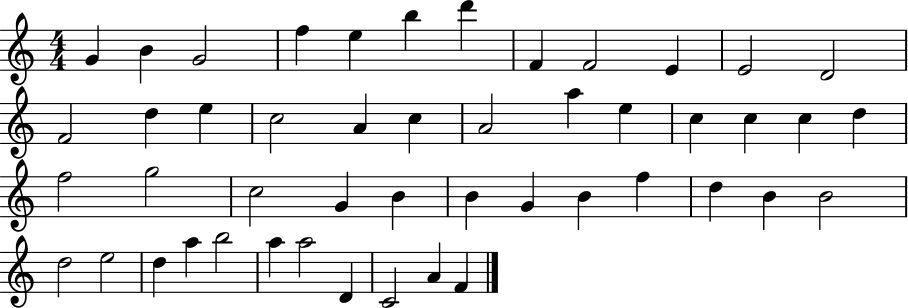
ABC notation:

X:1
T:
M:4/4
L:1/8
K:C
G2 B2 G4 | f2 e2 b2 d'2 | F2 F4 E2 | E4 D4 |
F4 d2 e2 | c4 A2 c2 | A4 a2 e2 | c2 c2 c2 d2 |
f4 g4 | c4 G2 B2 | B2 G2 B2 f2 | d2 B2 B4 |
d4 e4 | d2 a2 b4 | a2 a4 D2 | C4 A2 F2 |]